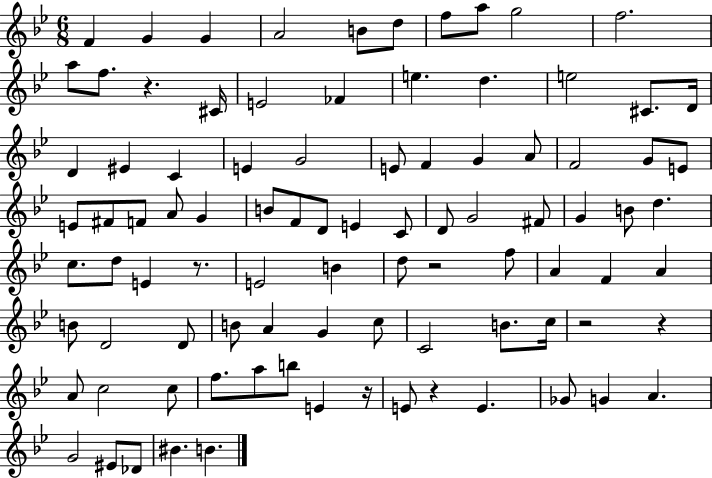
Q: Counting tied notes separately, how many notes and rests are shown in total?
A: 92